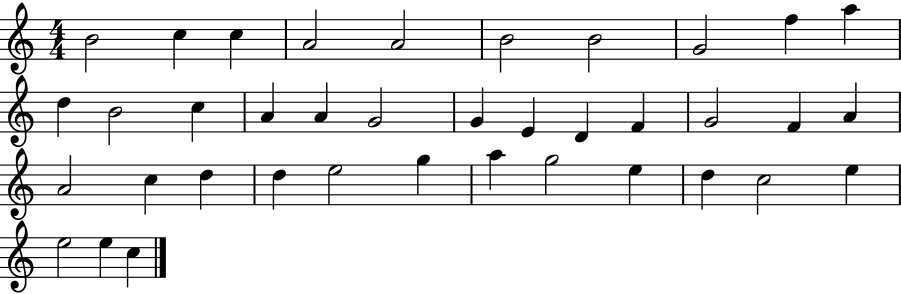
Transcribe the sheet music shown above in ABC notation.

X:1
T:
M:4/4
L:1/8
K:C
B4 c2 c2 | A4 A4 | B4 B4 | G4 f2 a2 |
d2 B4 c2 | A2 A2 G4 | G2 E2 D2 F2 | G4 F2 A2 |
A4 c2 d2 | d2 e4 g2 | a2 g4 e2 | d2 c4 e2 |
e4 e2 c2 |]